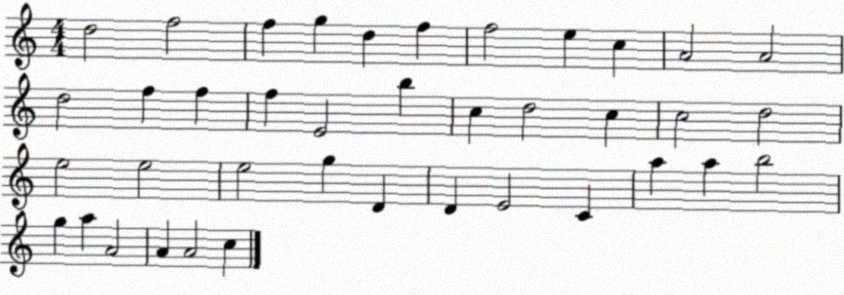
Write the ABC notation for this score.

X:1
T:
M:4/4
L:1/8
K:C
d4 f4 | f2 g2 d2 f2 | f4 e2 c2 | A4 A4 |
d4 f2 f2 | f2 E4 b2 | c2 d4 c2 | c4 d4 |
e4 e4 | e4 g2 D2 | D2 E4 C2 | a2 a2 b4 |
g2 a2 A4 | A2 A4 c2 |]